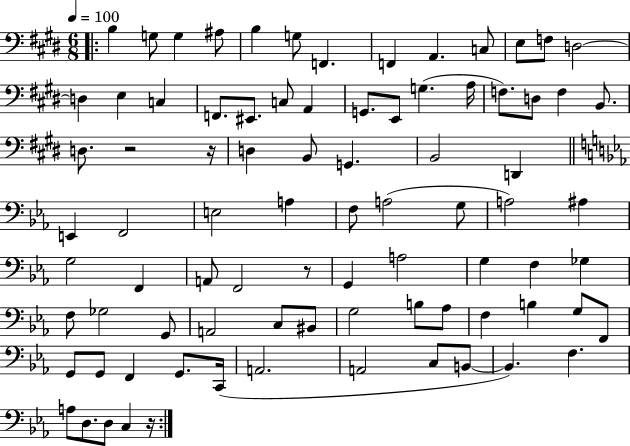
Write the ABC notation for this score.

X:1
T:
M:6/8
L:1/8
Q:1/4=100
K:E clef=bass
|: B,2 =G, =G,2 ^A, | B,2 =G, =F,,3 | =F,,2 A,,3 =C, | E, =F, =D,4- |
=D,2 E,2 =C,2 | =F,,3/2 ^E,,3/2 =C, A,,2 | =G,,3/2 E,, (=G,3 A,/2 | =F,3/2) =D, =F,2 B,,3/2 |
=D,3/2 z4 z/2 | =D,2 B,, =G,,3 | B,,4 =D,,2 ||
K:Cm clef=bass
=E,,2 F,,4 | =E,4 =A,2 | F, (=A,4 G, | =A,4) ^A,2 |
G,4 F,,2 | =A,, F,,4 z | G,,2 =A,4 | G,2 F,2 _G,2 |
F, _G,4 =G,, | =A,,4 C, ^B,, | G,4 =B, A, | F,2 =B,2 G, F,, |
G,, G,, F,,2 G,,3/2 (C,,/2 | =A,,6 | =A,,4 C, =B,,- | =B,,3) F,3 |
=A, D,3/2 D, C,2 z/2 :|